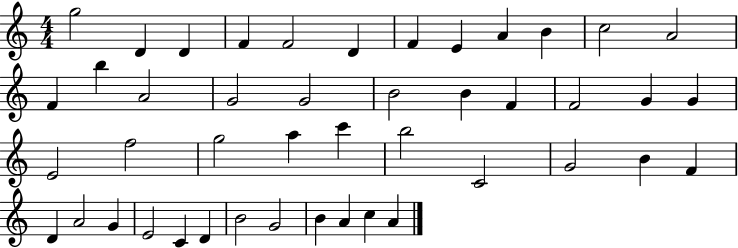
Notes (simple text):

G5/h D4/q D4/q F4/q F4/h D4/q F4/q E4/q A4/q B4/q C5/h A4/h F4/q B5/q A4/h G4/h G4/h B4/h B4/q F4/q F4/h G4/q G4/q E4/h F5/h G5/h A5/q C6/q B5/h C4/h G4/h B4/q F4/q D4/q A4/h G4/q E4/h C4/q D4/q B4/h G4/h B4/q A4/q C5/q A4/q